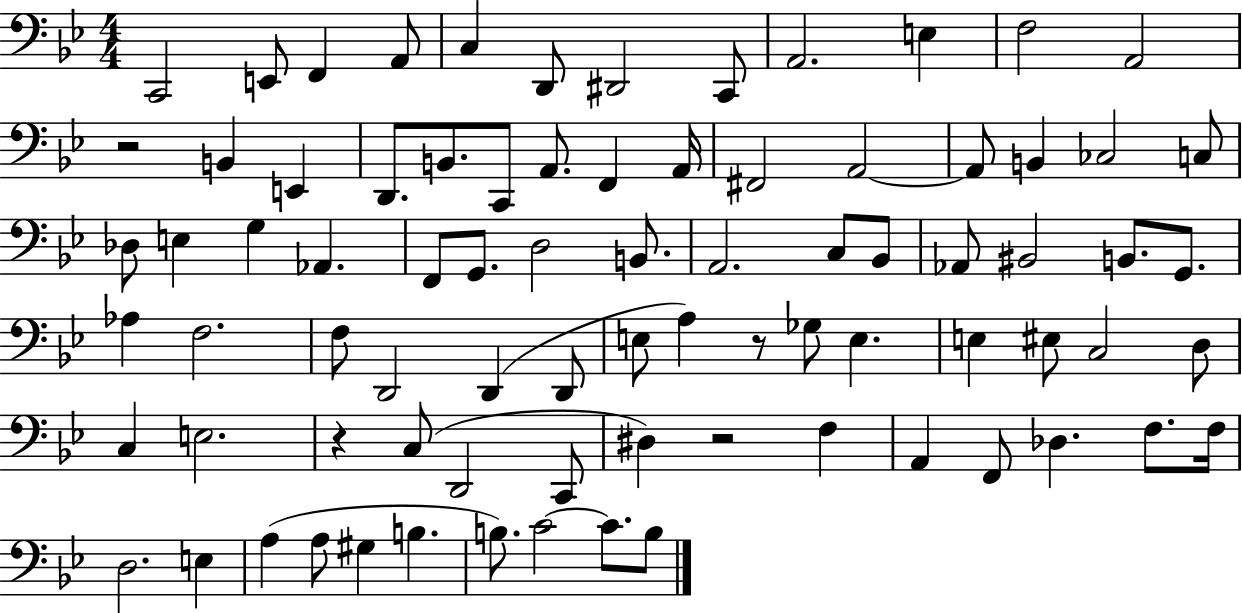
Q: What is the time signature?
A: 4/4